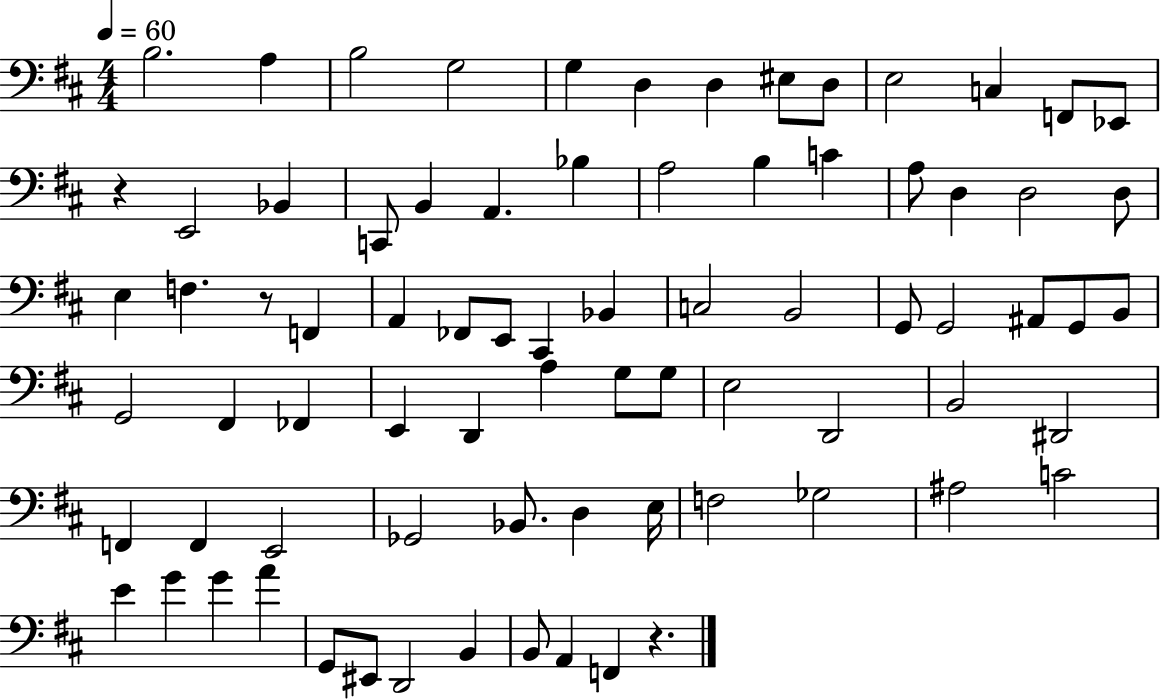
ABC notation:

X:1
T:
M:4/4
L:1/8
Q:1/4=60
K:D clef=bass
B,6 A,2 | B,4 G,4 | G,2 D,2 D,2 ^E, D, | E,4 =C,2 =F,, _E,, |
z2 E,,4 _B,,2 | =C,, B,,2 A,,3 _B,2 | A,4 B,2 =C2 | A, D,2 D,4 D, |
E,2 =F,3 z =F,,2 | A,,2 _F,, E,, C,,2 _B,,2 | =C,4 B,,4 | G,, G,,4 ^A,, G,, B,, |
G,,4 F,,2 _F,,2 | E,,2 D,,2 A,2 G, G, | E,4 D,,4 | B,,4 ^D,,4 |
=F,,2 =F,,2 E,,4 | _G,,4 _B,,3/2 D,2 E,/2 | =F,4 _G,4 | ^A,4 =C4 |
E2 G2 G2 A2 | G,, ^E,, D,,4 B,,2 | B,, A,,2 =F,,2 z3 |]